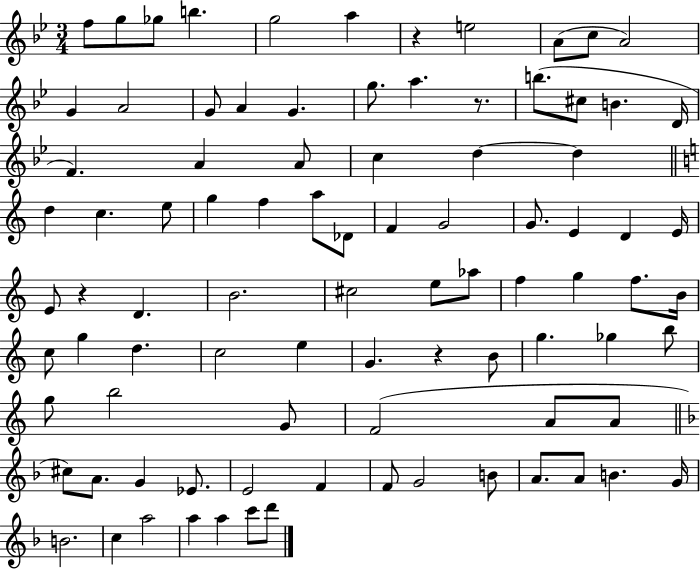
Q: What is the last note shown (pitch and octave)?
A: D6